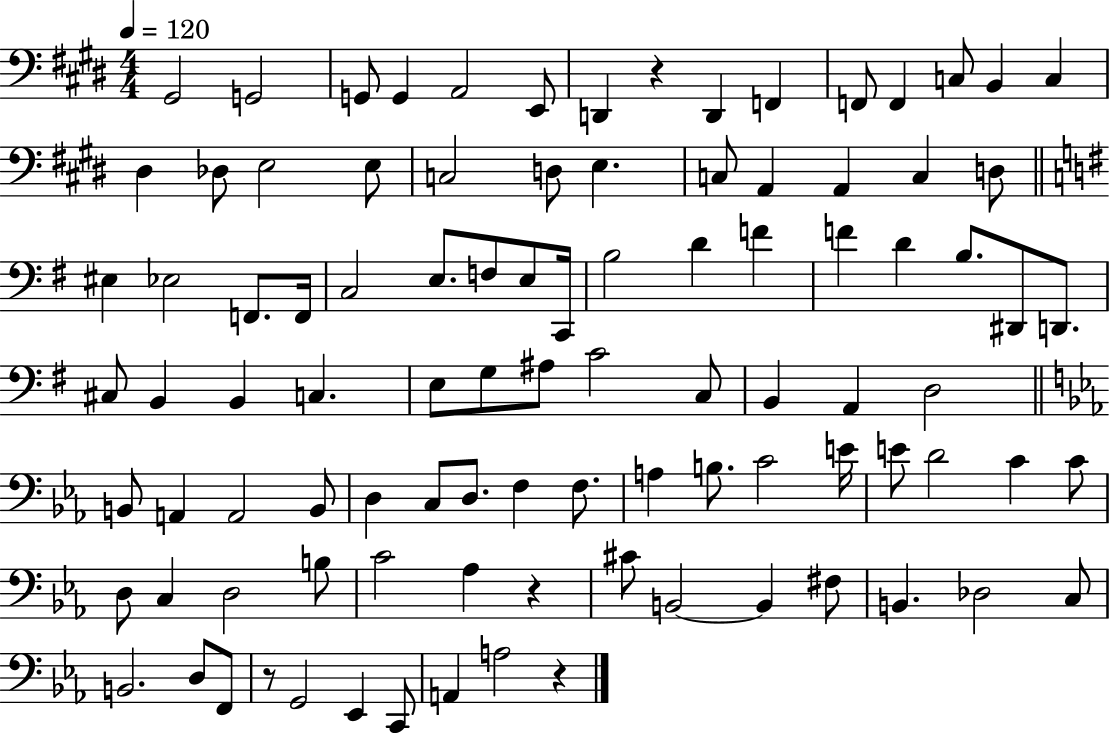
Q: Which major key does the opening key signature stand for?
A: E major